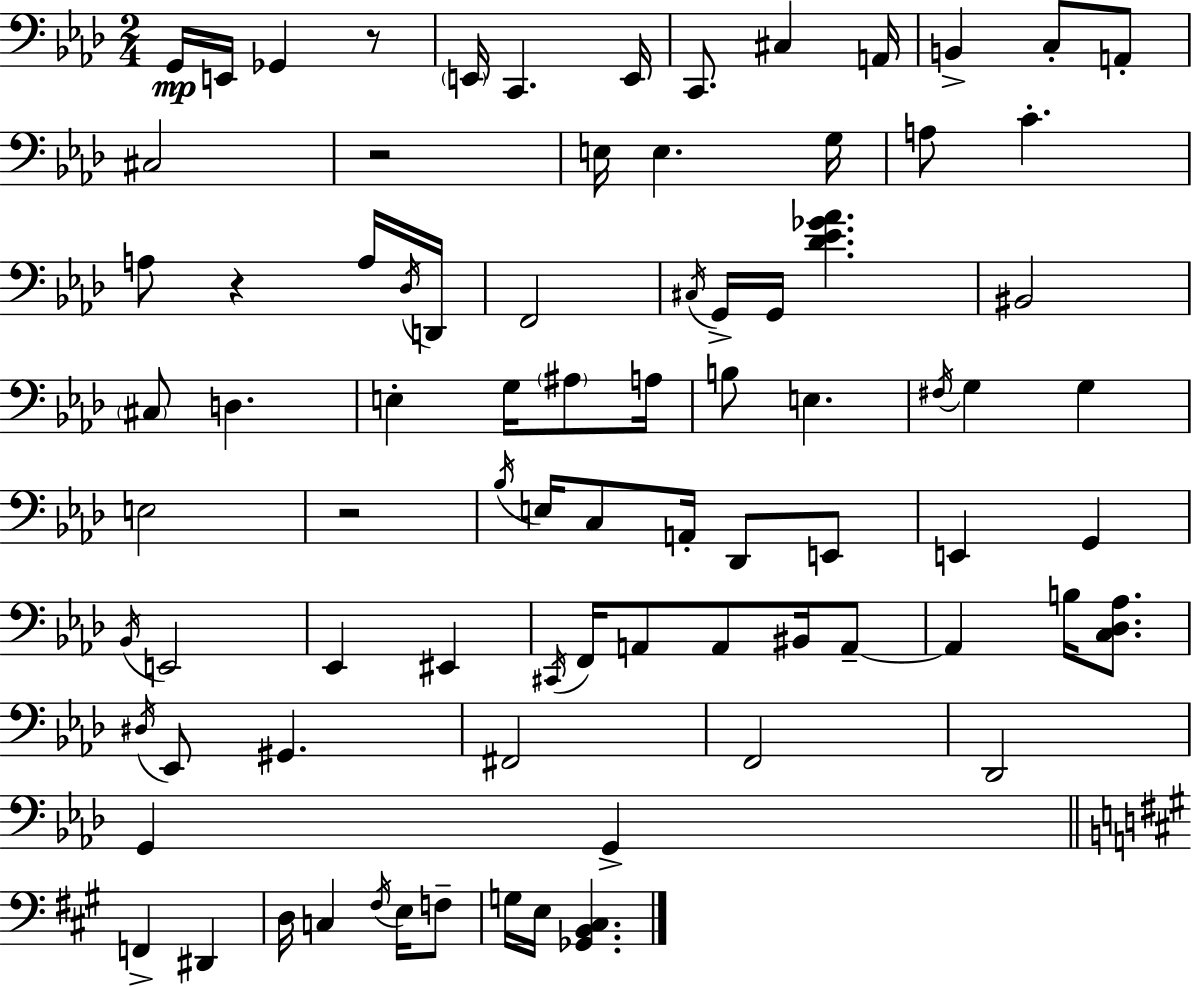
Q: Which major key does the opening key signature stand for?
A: Ab major